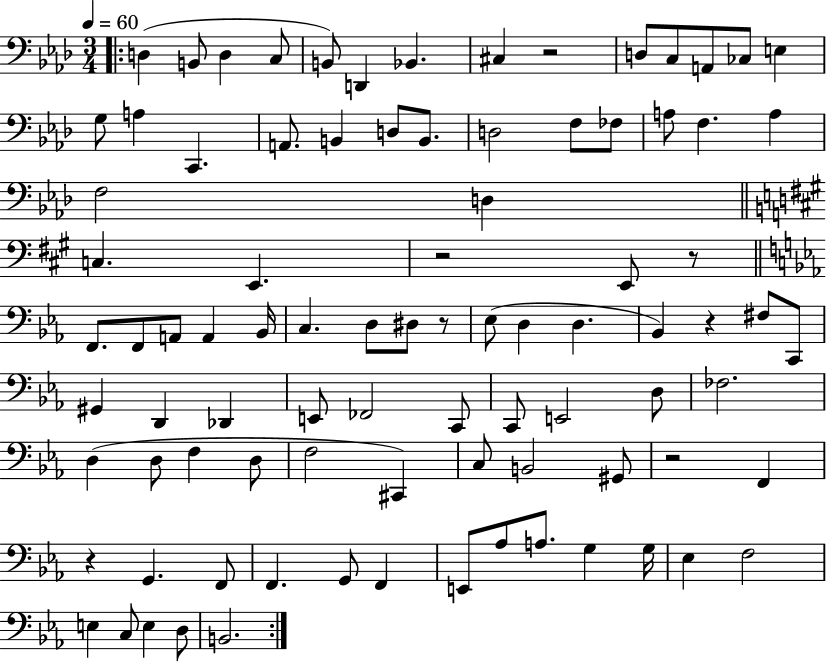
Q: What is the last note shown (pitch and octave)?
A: B2